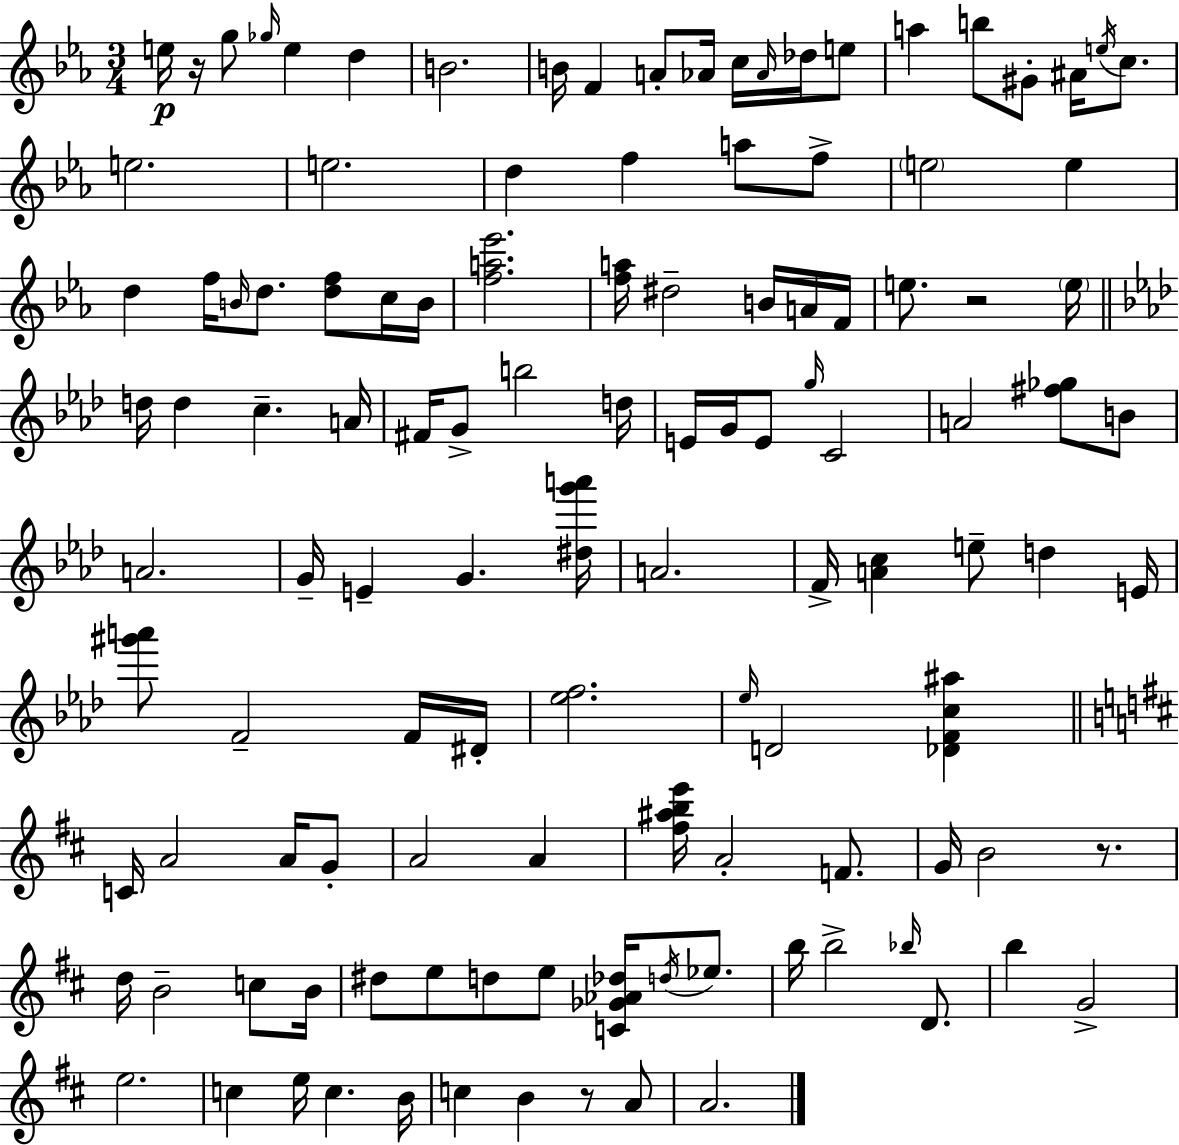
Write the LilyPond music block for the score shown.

{
  \clef treble
  \numericTimeSignature
  \time 3/4
  \key c \minor
  e''16\p r16 g''8 \grace { ges''16 } e''4 d''4 | b'2. | b'16 f'4 a'8-. aes'16 c''16 \grace { aes'16 } des''16 e''8 | a''4 b''8 gis'8-. ais'16 \acciaccatura { e''16 } c''8. | \break e''2. | e''2. | d''4 f''4 a''8 f''8-> | \parenthesize e''2 e''4 | \break d''4 f''16 \grace { b'16 } d''8. <d'' f''>8 c''16 b'16 | <f'' a'' ees'''>2. | <f'' a''>16 dis''2-- b'16 a'16 f'16 | e''8. r2 \parenthesize e''16 | \break \bar "||" \break \key f \minor d''16 d''4 c''4.-- a'16 | fis'16 g'8-> b''2 d''16 | e'16 g'16 e'8 \grace { g''16 } c'2 | a'2 <fis'' ges''>8 b'8 | \break a'2. | g'16-- e'4-- g'4. <dis'' g''' a'''>16 | a'2. | f'16-> <a' c''>4 e''8-- d''4 e'16 | \break <gis''' a'''>8 f'2-- f'16 dis'16-. | <ees'' f''>2. | \grace { ees''16 } d'2 <des' f' c'' ais''>4 | \bar "||" \break \key d \major c'16 a'2 a'16 g'8-. | a'2 a'4 | <fis'' ais'' b'' e'''>16 a'2-. f'8. | g'16 b'2 r8. | \break d''16 b'2-- c''8 b'16 | dis''8 e''8 d''8 e''8 <c' ges' aes' des''>16 \acciaccatura { d''16 } ees''8. | b''16 b''2-> \grace { bes''16 } d'8. | b''4 g'2-> | \break e''2. | c''4 e''16 c''4. b'16 | c''4 b'4 r8 a'8 | a'2. | \break \bar "|."
}